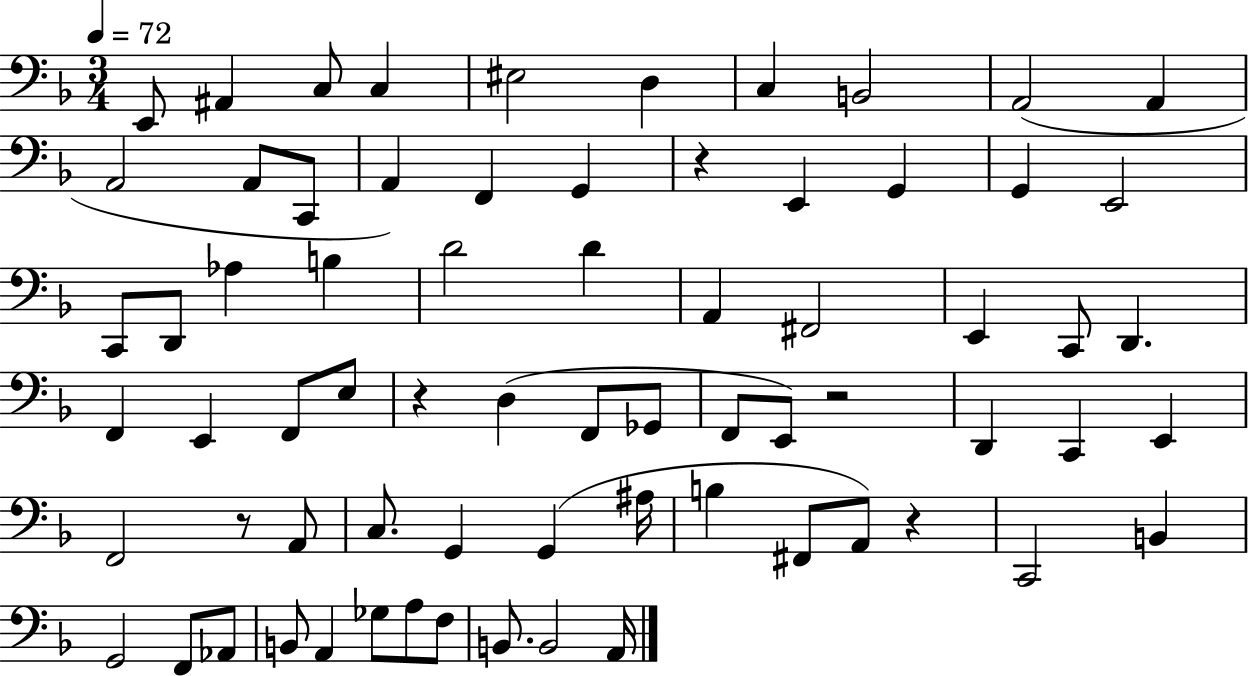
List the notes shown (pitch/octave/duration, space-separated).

E2/e A#2/q C3/e C3/q E#3/h D3/q C3/q B2/h A2/h A2/q A2/h A2/e C2/e A2/q F2/q G2/q R/q E2/q G2/q G2/q E2/h C2/e D2/e Ab3/q B3/q D4/h D4/q A2/q F#2/h E2/q C2/e D2/q. F2/q E2/q F2/e E3/e R/q D3/q F2/e Gb2/e F2/e E2/e R/h D2/q C2/q E2/q F2/h R/e A2/e C3/e. G2/q G2/q A#3/s B3/q F#2/e A2/e R/q C2/h B2/q G2/h F2/e Ab2/e B2/e A2/q Gb3/e A3/e F3/e B2/e. B2/h A2/s